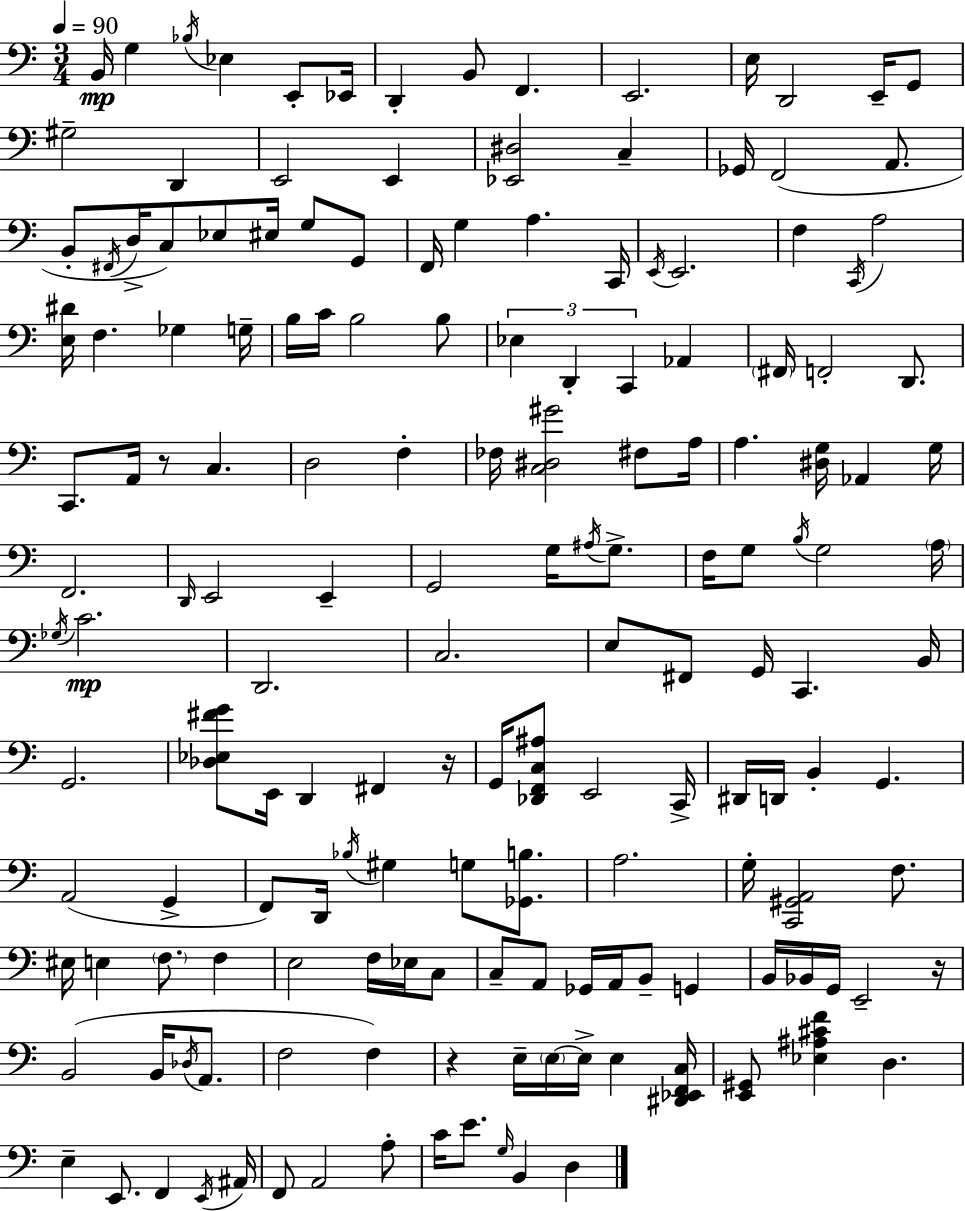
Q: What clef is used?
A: bass